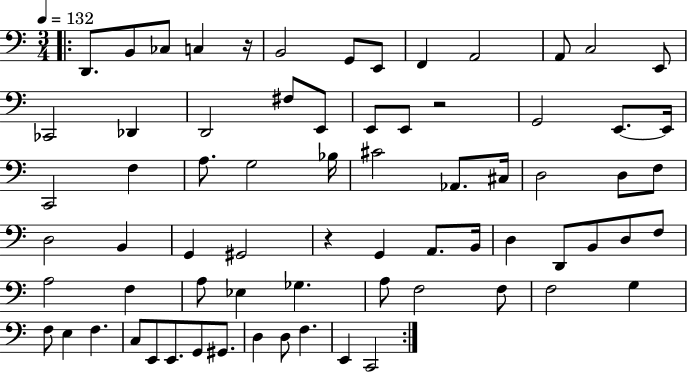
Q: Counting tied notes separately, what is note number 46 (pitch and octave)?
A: A3